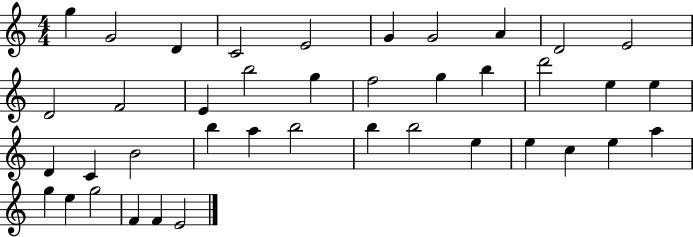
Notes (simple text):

G5/q G4/h D4/q C4/h E4/h G4/q G4/h A4/q D4/h E4/h D4/h F4/h E4/q B5/h G5/q F5/h G5/q B5/q D6/h E5/q E5/q D4/q C4/q B4/h B5/q A5/q B5/h B5/q B5/h E5/q E5/q C5/q E5/q A5/q G5/q E5/q G5/h F4/q F4/q E4/h